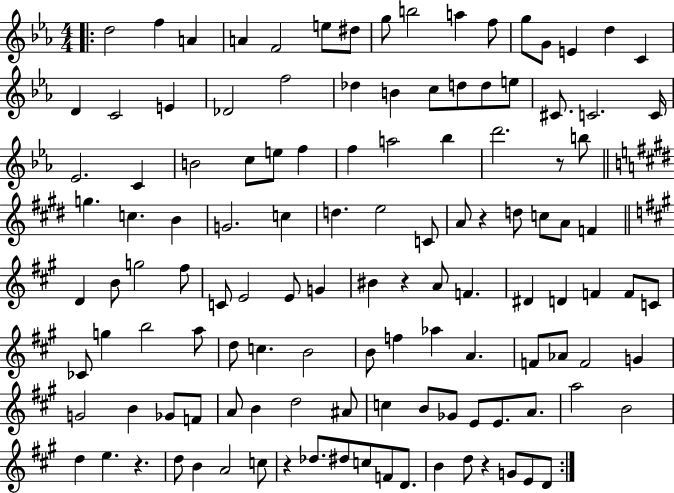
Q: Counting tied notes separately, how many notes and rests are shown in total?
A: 123